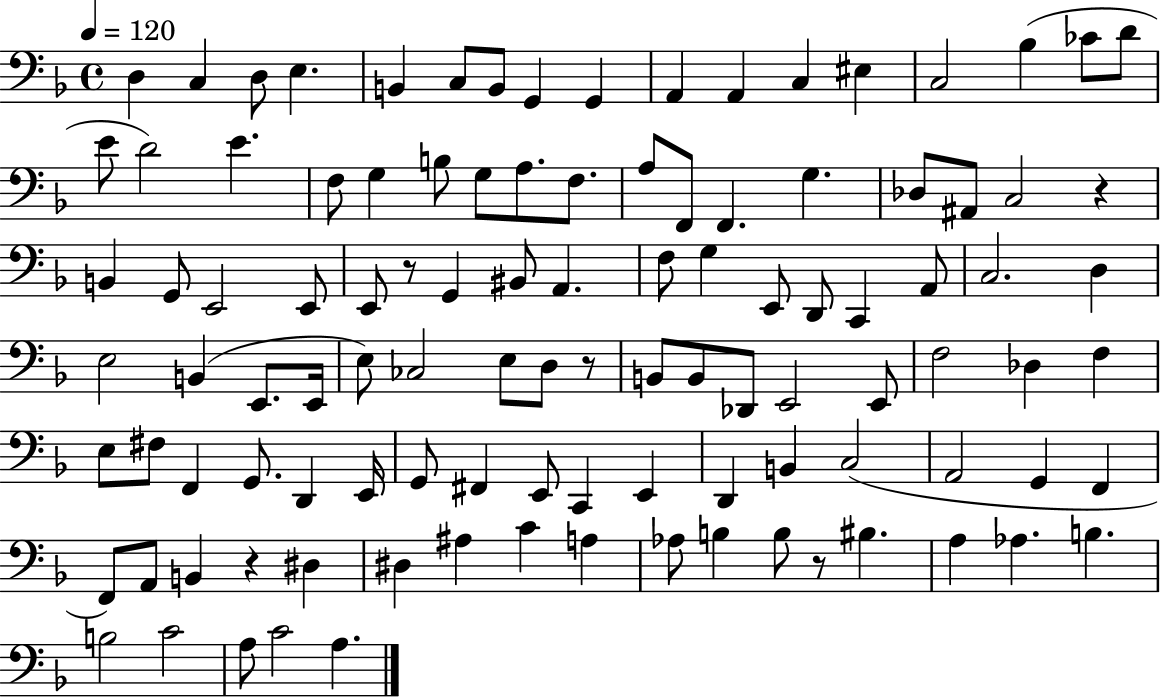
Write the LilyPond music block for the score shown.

{
  \clef bass
  \time 4/4
  \defaultTimeSignature
  \key f \major
  \tempo 4 = 120
  d4 c4 d8 e4. | b,4 c8 b,8 g,4 g,4 | a,4 a,4 c4 eis4 | c2 bes4( ces'8 d'8 | \break e'8 d'2) e'4. | f8 g4 b8 g8 a8. f8. | a8 f,8 f,4. g4. | des8 ais,8 c2 r4 | \break b,4 g,8 e,2 e,8 | e,8 r8 g,4 bis,8 a,4. | f8 g4 e,8 d,8 c,4 a,8 | c2. d4 | \break e2 b,4( e,8. e,16 | e8) ces2 e8 d8 r8 | b,8 b,8 des,8 e,2 e,8 | f2 des4 f4 | \break e8 fis8 f,4 g,8. d,4 e,16 | g,8 fis,4 e,8 c,4 e,4 | d,4 b,4 c2( | a,2 g,4 f,4 | \break f,8) a,8 b,4 r4 dis4 | dis4 ais4 c'4 a4 | aes8 b4 b8 r8 bis4. | a4 aes4. b4. | \break b2 c'2 | a8 c'2 a4. | \bar "|."
}